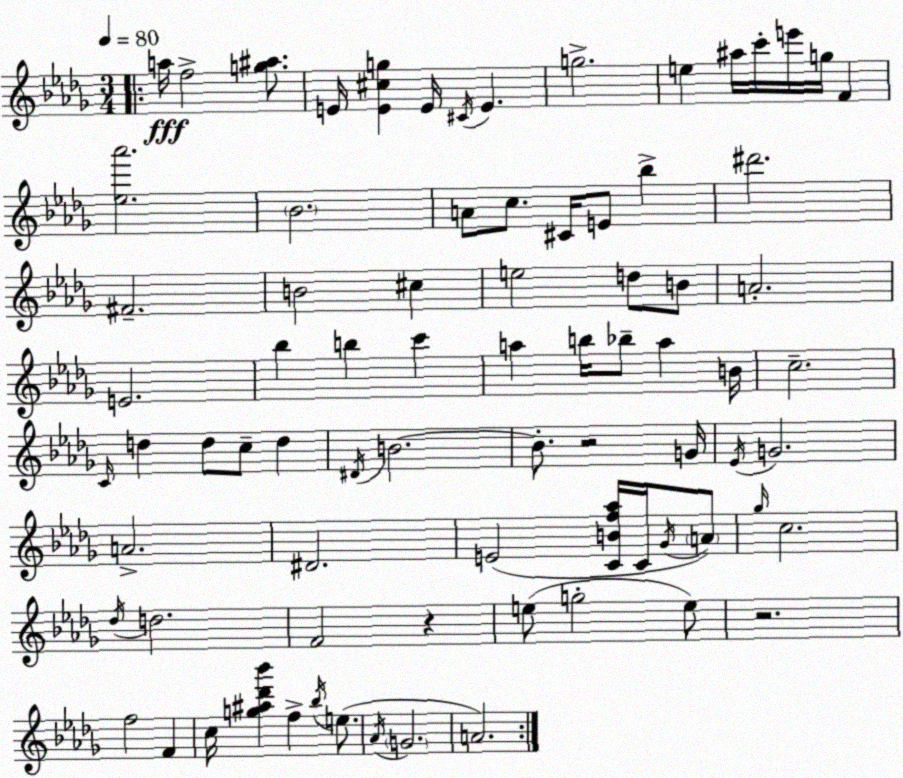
X:1
T:
M:3/4
L:1/8
Q:1/4=80
K:Bbm
|: !fff!=a/2 !accent!f4 [=g^a]3/2 | =E/2 [=E^c=g]2 =E/2 {/^C/2} =E3 | !accent!=g6 | =e2 ^a/2 .c'/2 =e'/2 =g/2 F2 |
[ea']6 | B6 | =A c3/2 ^C/2 =E !accent!b2 | ^d'6 |
!tenuto!^F6 | =B4 ^c2 | =e4 =d =B | .=A6 |
=E6 | b2 =b2 c'2 | =a2 =b/2 !tenuto!_b =a2 =B/2 | !tenuto!c6 |
{C/2} =d2 =d !tenuto!c =d2 | {/^D/2} =B6- | .=B3/2 z4 =G/2 | {/E/2} =G6 |
!accent!=A6 | ^D6 | (=E4 [C=Bfa]/2 C/2 {/G/2} =A) | {g/2} c6 |
{/d/2} =d6 | F4 z2 | (=e .=g4 =e) | z6 |
f4 F2 | c/2 [=g^ad'b']2 !accent!f2 {/b/2} (=e3/2 | {/A/2} =G6 | =A6) :|